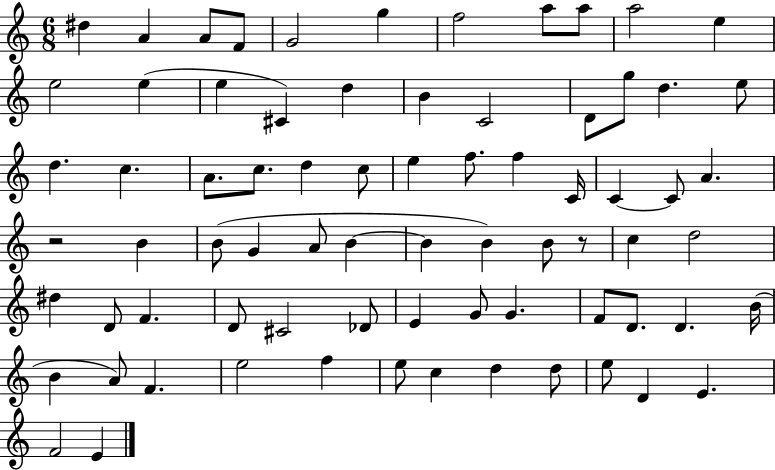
D#5/q A4/q A4/e F4/e G4/h G5/q F5/h A5/e A5/e A5/h E5/q E5/h E5/q E5/q C#4/q D5/q B4/q C4/h D4/e G5/e D5/q. E5/e D5/q. C5/q. A4/e. C5/e. D5/q C5/e E5/q F5/e. F5/q C4/s C4/q C4/e A4/q. R/h B4/q B4/e G4/q A4/e B4/q B4/q B4/q B4/e R/e C5/q D5/h D#5/q D4/e F4/q. D4/e C#4/h Db4/e E4/q G4/e G4/q. F4/e D4/e. D4/q. B4/s B4/q A4/e F4/q. E5/h F5/q E5/e C5/q D5/q D5/e E5/e D4/q E4/q. F4/h E4/q